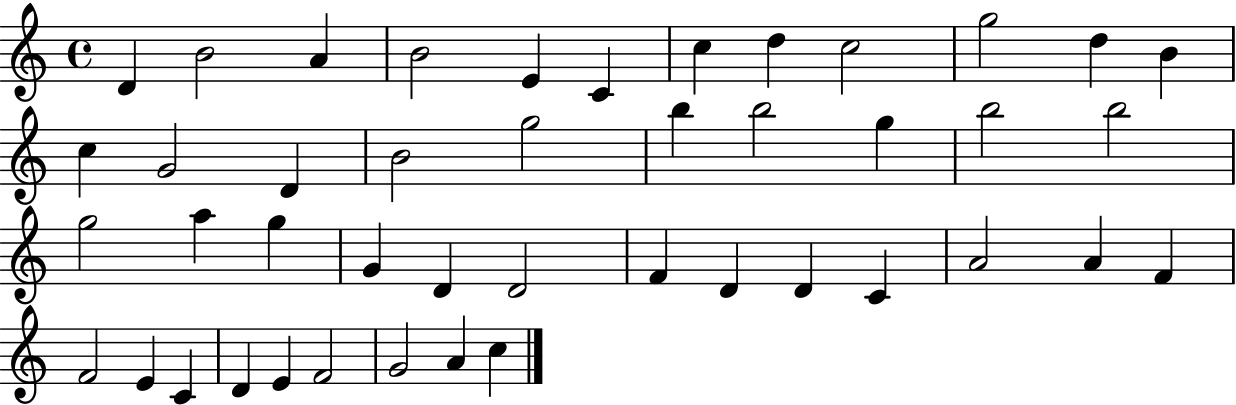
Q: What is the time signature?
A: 4/4